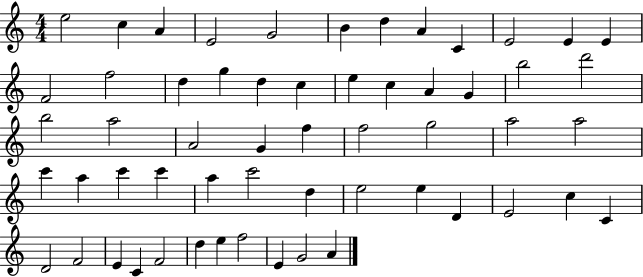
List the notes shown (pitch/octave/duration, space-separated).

E5/h C5/q A4/q E4/h G4/h B4/q D5/q A4/q C4/q E4/h E4/q E4/q F4/h F5/h D5/q G5/q D5/q C5/q E5/q C5/q A4/q G4/q B5/h D6/h B5/h A5/h A4/h G4/q F5/q F5/h G5/h A5/h A5/h C6/q A5/q C6/q C6/q A5/q C6/h D5/q E5/h E5/q D4/q E4/h C5/q C4/q D4/h F4/h E4/q C4/q F4/h D5/q E5/q F5/h E4/q G4/h A4/q